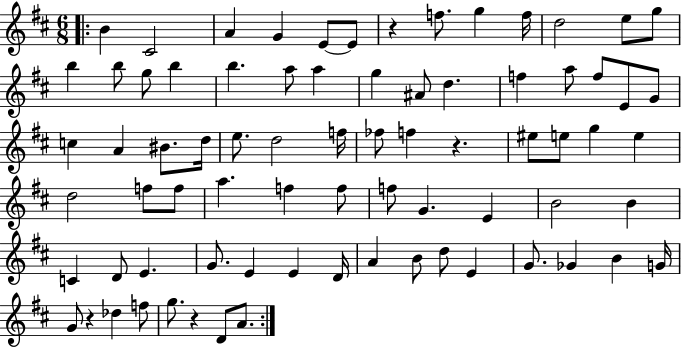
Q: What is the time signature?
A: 6/8